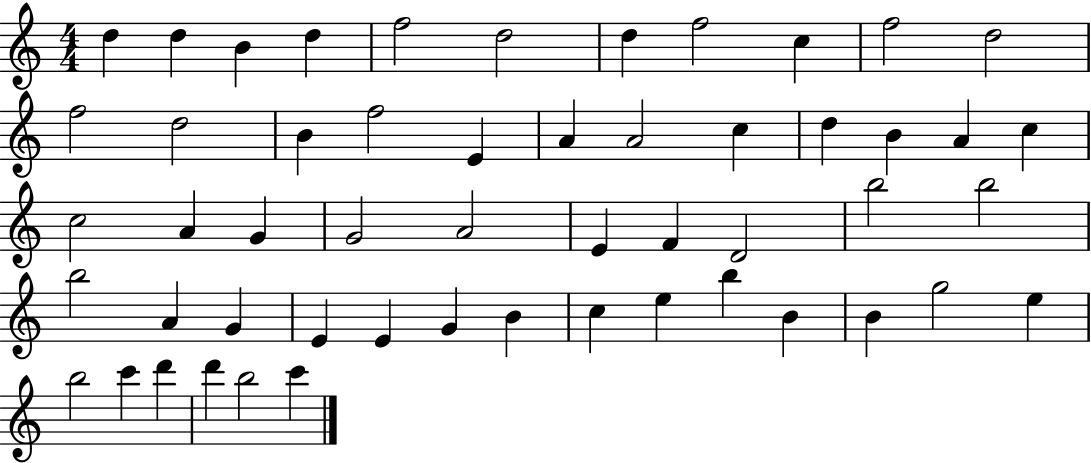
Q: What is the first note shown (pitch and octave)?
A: D5